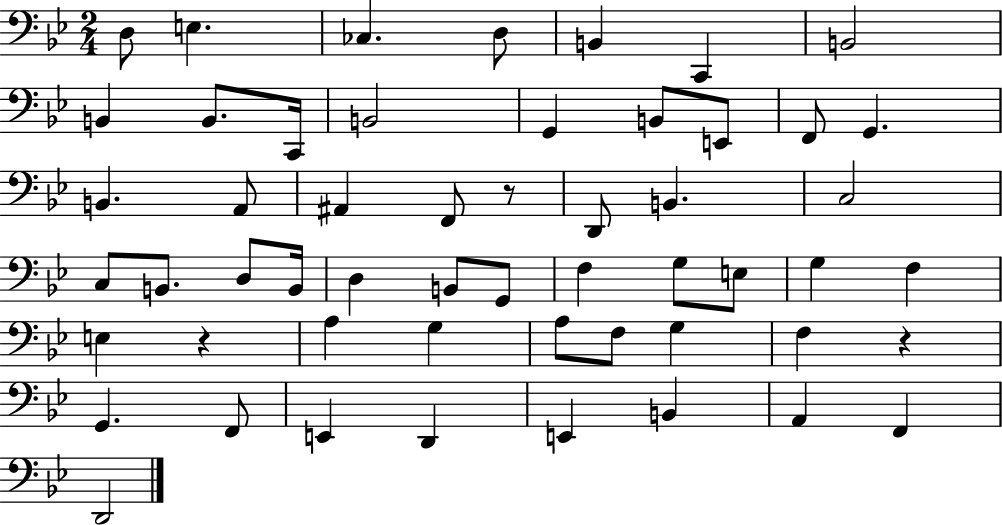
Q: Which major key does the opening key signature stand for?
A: Bb major